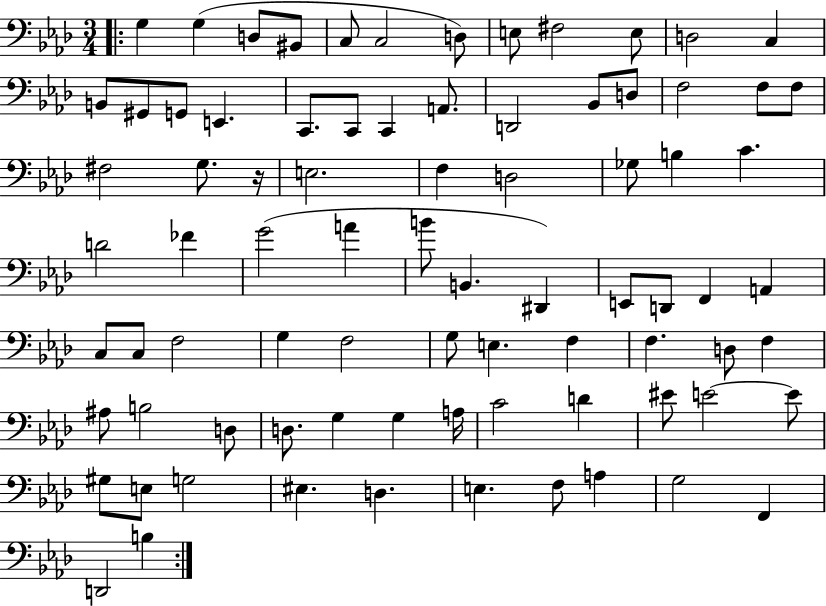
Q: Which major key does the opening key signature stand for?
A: Ab major